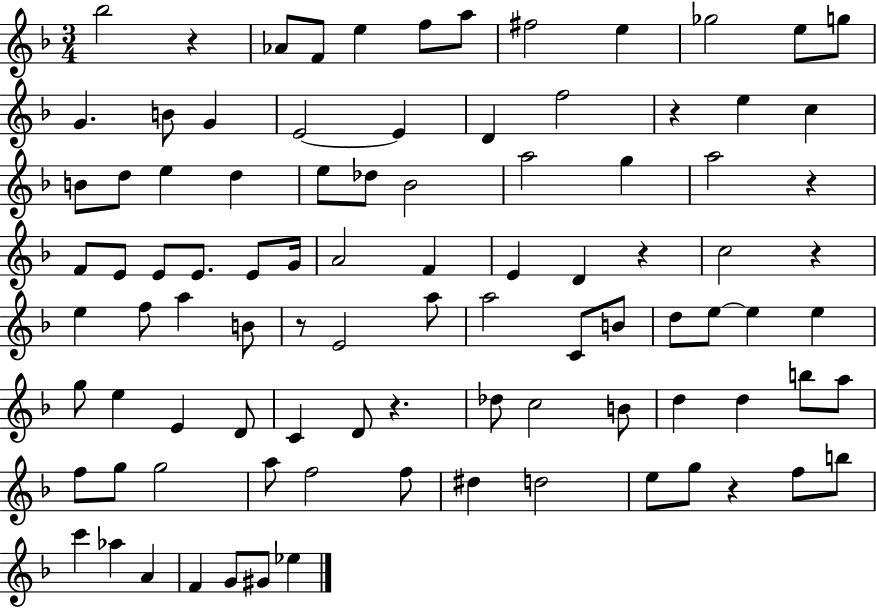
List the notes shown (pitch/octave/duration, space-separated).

Bb5/h R/q Ab4/e F4/e E5/q F5/e A5/e F#5/h E5/q Gb5/h E5/e G5/e G4/q. B4/e G4/q E4/h E4/q D4/q F5/h R/q E5/q C5/q B4/e D5/e E5/q D5/q E5/e Db5/e Bb4/h A5/h G5/q A5/h R/q F4/e E4/e E4/e E4/e. E4/e G4/s A4/h F4/q E4/q D4/q R/q C5/h R/q E5/q F5/e A5/q B4/e R/e E4/h A5/e A5/h C4/e B4/e D5/e E5/e E5/q E5/q G5/e E5/q E4/q D4/e C4/q D4/e R/q. Db5/e C5/h B4/e D5/q D5/q B5/e A5/e F5/e G5/e G5/h A5/e F5/h F5/e D#5/q D5/h E5/e G5/e R/q F5/e B5/e C6/q Ab5/q A4/q F4/q G4/e G#4/e Eb5/q